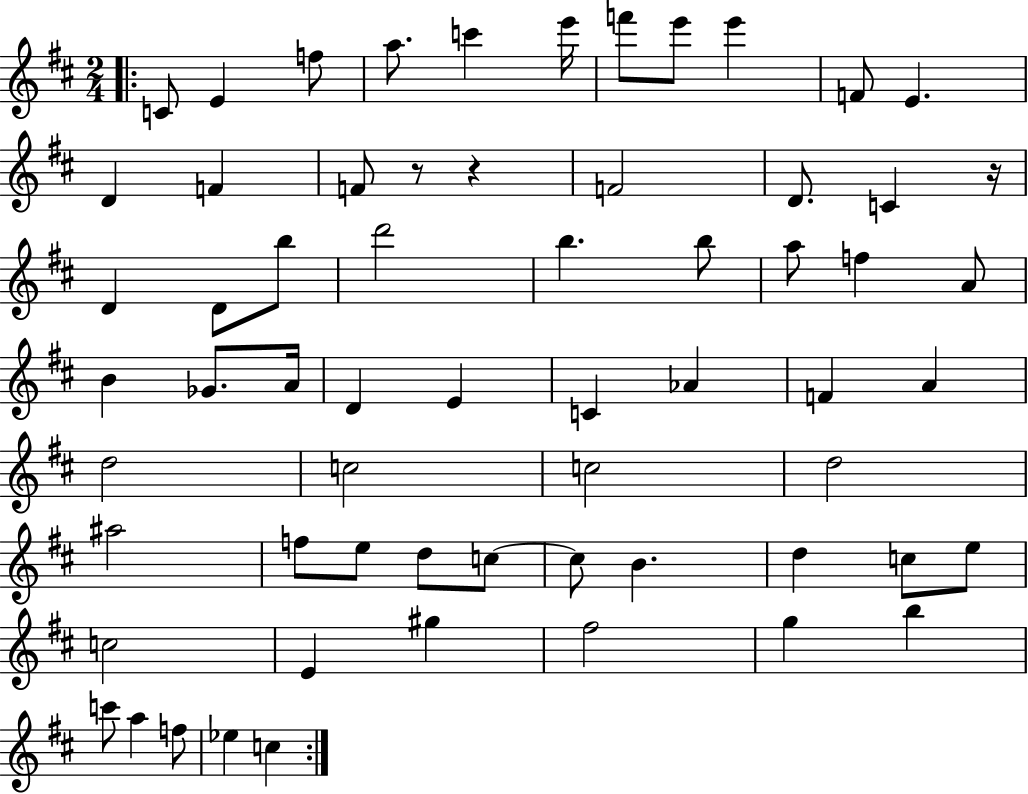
C4/e E4/q F5/e A5/e. C6/q E6/s F6/e E6/e E6/q F4/e E4/q. D4/q F4/q F4/e R/e R/q F4/h D4/e. C4/q R/s D4/q D4/e B5/e D6/h B5/q. B5/e A5/e F5/q A4/e B4/q Gb4/e. A4/s D4/q E4/q C4/q Ab4/q F4/q A4/q D5/h C5/h C5/h D5/h A#5/h F5/e E5/e D5/e C5/e C5/e B4/q. D5/q C5/e E5/e C5/h E4/q G#5/q F#5/h G5/q B5/q C6/e A5/q F5/e Eb5/q C5/q